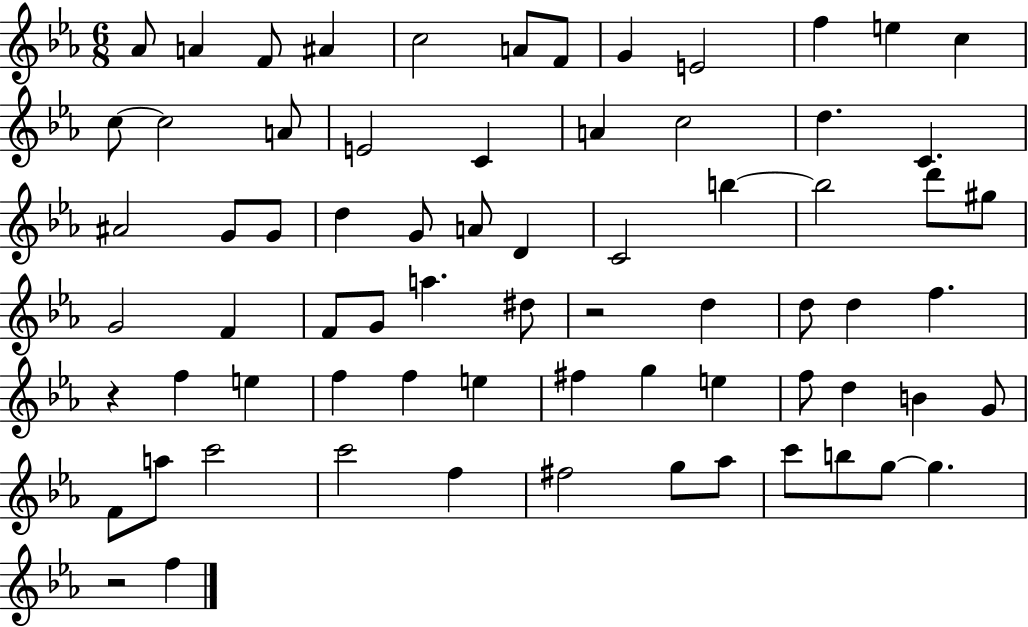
X:1
T:
M:6/8
L:1/8
K:Eb
A =A2 F ^A2 | c4 =A F | G2 =E4 | f2 =e2 c2 |
c- c4 =A | =E4 C2 | =A2 c4 | d3 C3 |
^A4 G G | d2 G =A D2 | C4 =b2- | =b4 d' ^g |
G4 F2 | F G =a3 ^d | z4 d2 | d d2 f3 |
z2 f2 =e2 | f2 f2 =e2 | ^f2 g2 =e2 | f d2 =B2 G |
F =a c'4 | c'4 f2 | ^f4 g a | c' =b g- g3 |
z4 f2 |]